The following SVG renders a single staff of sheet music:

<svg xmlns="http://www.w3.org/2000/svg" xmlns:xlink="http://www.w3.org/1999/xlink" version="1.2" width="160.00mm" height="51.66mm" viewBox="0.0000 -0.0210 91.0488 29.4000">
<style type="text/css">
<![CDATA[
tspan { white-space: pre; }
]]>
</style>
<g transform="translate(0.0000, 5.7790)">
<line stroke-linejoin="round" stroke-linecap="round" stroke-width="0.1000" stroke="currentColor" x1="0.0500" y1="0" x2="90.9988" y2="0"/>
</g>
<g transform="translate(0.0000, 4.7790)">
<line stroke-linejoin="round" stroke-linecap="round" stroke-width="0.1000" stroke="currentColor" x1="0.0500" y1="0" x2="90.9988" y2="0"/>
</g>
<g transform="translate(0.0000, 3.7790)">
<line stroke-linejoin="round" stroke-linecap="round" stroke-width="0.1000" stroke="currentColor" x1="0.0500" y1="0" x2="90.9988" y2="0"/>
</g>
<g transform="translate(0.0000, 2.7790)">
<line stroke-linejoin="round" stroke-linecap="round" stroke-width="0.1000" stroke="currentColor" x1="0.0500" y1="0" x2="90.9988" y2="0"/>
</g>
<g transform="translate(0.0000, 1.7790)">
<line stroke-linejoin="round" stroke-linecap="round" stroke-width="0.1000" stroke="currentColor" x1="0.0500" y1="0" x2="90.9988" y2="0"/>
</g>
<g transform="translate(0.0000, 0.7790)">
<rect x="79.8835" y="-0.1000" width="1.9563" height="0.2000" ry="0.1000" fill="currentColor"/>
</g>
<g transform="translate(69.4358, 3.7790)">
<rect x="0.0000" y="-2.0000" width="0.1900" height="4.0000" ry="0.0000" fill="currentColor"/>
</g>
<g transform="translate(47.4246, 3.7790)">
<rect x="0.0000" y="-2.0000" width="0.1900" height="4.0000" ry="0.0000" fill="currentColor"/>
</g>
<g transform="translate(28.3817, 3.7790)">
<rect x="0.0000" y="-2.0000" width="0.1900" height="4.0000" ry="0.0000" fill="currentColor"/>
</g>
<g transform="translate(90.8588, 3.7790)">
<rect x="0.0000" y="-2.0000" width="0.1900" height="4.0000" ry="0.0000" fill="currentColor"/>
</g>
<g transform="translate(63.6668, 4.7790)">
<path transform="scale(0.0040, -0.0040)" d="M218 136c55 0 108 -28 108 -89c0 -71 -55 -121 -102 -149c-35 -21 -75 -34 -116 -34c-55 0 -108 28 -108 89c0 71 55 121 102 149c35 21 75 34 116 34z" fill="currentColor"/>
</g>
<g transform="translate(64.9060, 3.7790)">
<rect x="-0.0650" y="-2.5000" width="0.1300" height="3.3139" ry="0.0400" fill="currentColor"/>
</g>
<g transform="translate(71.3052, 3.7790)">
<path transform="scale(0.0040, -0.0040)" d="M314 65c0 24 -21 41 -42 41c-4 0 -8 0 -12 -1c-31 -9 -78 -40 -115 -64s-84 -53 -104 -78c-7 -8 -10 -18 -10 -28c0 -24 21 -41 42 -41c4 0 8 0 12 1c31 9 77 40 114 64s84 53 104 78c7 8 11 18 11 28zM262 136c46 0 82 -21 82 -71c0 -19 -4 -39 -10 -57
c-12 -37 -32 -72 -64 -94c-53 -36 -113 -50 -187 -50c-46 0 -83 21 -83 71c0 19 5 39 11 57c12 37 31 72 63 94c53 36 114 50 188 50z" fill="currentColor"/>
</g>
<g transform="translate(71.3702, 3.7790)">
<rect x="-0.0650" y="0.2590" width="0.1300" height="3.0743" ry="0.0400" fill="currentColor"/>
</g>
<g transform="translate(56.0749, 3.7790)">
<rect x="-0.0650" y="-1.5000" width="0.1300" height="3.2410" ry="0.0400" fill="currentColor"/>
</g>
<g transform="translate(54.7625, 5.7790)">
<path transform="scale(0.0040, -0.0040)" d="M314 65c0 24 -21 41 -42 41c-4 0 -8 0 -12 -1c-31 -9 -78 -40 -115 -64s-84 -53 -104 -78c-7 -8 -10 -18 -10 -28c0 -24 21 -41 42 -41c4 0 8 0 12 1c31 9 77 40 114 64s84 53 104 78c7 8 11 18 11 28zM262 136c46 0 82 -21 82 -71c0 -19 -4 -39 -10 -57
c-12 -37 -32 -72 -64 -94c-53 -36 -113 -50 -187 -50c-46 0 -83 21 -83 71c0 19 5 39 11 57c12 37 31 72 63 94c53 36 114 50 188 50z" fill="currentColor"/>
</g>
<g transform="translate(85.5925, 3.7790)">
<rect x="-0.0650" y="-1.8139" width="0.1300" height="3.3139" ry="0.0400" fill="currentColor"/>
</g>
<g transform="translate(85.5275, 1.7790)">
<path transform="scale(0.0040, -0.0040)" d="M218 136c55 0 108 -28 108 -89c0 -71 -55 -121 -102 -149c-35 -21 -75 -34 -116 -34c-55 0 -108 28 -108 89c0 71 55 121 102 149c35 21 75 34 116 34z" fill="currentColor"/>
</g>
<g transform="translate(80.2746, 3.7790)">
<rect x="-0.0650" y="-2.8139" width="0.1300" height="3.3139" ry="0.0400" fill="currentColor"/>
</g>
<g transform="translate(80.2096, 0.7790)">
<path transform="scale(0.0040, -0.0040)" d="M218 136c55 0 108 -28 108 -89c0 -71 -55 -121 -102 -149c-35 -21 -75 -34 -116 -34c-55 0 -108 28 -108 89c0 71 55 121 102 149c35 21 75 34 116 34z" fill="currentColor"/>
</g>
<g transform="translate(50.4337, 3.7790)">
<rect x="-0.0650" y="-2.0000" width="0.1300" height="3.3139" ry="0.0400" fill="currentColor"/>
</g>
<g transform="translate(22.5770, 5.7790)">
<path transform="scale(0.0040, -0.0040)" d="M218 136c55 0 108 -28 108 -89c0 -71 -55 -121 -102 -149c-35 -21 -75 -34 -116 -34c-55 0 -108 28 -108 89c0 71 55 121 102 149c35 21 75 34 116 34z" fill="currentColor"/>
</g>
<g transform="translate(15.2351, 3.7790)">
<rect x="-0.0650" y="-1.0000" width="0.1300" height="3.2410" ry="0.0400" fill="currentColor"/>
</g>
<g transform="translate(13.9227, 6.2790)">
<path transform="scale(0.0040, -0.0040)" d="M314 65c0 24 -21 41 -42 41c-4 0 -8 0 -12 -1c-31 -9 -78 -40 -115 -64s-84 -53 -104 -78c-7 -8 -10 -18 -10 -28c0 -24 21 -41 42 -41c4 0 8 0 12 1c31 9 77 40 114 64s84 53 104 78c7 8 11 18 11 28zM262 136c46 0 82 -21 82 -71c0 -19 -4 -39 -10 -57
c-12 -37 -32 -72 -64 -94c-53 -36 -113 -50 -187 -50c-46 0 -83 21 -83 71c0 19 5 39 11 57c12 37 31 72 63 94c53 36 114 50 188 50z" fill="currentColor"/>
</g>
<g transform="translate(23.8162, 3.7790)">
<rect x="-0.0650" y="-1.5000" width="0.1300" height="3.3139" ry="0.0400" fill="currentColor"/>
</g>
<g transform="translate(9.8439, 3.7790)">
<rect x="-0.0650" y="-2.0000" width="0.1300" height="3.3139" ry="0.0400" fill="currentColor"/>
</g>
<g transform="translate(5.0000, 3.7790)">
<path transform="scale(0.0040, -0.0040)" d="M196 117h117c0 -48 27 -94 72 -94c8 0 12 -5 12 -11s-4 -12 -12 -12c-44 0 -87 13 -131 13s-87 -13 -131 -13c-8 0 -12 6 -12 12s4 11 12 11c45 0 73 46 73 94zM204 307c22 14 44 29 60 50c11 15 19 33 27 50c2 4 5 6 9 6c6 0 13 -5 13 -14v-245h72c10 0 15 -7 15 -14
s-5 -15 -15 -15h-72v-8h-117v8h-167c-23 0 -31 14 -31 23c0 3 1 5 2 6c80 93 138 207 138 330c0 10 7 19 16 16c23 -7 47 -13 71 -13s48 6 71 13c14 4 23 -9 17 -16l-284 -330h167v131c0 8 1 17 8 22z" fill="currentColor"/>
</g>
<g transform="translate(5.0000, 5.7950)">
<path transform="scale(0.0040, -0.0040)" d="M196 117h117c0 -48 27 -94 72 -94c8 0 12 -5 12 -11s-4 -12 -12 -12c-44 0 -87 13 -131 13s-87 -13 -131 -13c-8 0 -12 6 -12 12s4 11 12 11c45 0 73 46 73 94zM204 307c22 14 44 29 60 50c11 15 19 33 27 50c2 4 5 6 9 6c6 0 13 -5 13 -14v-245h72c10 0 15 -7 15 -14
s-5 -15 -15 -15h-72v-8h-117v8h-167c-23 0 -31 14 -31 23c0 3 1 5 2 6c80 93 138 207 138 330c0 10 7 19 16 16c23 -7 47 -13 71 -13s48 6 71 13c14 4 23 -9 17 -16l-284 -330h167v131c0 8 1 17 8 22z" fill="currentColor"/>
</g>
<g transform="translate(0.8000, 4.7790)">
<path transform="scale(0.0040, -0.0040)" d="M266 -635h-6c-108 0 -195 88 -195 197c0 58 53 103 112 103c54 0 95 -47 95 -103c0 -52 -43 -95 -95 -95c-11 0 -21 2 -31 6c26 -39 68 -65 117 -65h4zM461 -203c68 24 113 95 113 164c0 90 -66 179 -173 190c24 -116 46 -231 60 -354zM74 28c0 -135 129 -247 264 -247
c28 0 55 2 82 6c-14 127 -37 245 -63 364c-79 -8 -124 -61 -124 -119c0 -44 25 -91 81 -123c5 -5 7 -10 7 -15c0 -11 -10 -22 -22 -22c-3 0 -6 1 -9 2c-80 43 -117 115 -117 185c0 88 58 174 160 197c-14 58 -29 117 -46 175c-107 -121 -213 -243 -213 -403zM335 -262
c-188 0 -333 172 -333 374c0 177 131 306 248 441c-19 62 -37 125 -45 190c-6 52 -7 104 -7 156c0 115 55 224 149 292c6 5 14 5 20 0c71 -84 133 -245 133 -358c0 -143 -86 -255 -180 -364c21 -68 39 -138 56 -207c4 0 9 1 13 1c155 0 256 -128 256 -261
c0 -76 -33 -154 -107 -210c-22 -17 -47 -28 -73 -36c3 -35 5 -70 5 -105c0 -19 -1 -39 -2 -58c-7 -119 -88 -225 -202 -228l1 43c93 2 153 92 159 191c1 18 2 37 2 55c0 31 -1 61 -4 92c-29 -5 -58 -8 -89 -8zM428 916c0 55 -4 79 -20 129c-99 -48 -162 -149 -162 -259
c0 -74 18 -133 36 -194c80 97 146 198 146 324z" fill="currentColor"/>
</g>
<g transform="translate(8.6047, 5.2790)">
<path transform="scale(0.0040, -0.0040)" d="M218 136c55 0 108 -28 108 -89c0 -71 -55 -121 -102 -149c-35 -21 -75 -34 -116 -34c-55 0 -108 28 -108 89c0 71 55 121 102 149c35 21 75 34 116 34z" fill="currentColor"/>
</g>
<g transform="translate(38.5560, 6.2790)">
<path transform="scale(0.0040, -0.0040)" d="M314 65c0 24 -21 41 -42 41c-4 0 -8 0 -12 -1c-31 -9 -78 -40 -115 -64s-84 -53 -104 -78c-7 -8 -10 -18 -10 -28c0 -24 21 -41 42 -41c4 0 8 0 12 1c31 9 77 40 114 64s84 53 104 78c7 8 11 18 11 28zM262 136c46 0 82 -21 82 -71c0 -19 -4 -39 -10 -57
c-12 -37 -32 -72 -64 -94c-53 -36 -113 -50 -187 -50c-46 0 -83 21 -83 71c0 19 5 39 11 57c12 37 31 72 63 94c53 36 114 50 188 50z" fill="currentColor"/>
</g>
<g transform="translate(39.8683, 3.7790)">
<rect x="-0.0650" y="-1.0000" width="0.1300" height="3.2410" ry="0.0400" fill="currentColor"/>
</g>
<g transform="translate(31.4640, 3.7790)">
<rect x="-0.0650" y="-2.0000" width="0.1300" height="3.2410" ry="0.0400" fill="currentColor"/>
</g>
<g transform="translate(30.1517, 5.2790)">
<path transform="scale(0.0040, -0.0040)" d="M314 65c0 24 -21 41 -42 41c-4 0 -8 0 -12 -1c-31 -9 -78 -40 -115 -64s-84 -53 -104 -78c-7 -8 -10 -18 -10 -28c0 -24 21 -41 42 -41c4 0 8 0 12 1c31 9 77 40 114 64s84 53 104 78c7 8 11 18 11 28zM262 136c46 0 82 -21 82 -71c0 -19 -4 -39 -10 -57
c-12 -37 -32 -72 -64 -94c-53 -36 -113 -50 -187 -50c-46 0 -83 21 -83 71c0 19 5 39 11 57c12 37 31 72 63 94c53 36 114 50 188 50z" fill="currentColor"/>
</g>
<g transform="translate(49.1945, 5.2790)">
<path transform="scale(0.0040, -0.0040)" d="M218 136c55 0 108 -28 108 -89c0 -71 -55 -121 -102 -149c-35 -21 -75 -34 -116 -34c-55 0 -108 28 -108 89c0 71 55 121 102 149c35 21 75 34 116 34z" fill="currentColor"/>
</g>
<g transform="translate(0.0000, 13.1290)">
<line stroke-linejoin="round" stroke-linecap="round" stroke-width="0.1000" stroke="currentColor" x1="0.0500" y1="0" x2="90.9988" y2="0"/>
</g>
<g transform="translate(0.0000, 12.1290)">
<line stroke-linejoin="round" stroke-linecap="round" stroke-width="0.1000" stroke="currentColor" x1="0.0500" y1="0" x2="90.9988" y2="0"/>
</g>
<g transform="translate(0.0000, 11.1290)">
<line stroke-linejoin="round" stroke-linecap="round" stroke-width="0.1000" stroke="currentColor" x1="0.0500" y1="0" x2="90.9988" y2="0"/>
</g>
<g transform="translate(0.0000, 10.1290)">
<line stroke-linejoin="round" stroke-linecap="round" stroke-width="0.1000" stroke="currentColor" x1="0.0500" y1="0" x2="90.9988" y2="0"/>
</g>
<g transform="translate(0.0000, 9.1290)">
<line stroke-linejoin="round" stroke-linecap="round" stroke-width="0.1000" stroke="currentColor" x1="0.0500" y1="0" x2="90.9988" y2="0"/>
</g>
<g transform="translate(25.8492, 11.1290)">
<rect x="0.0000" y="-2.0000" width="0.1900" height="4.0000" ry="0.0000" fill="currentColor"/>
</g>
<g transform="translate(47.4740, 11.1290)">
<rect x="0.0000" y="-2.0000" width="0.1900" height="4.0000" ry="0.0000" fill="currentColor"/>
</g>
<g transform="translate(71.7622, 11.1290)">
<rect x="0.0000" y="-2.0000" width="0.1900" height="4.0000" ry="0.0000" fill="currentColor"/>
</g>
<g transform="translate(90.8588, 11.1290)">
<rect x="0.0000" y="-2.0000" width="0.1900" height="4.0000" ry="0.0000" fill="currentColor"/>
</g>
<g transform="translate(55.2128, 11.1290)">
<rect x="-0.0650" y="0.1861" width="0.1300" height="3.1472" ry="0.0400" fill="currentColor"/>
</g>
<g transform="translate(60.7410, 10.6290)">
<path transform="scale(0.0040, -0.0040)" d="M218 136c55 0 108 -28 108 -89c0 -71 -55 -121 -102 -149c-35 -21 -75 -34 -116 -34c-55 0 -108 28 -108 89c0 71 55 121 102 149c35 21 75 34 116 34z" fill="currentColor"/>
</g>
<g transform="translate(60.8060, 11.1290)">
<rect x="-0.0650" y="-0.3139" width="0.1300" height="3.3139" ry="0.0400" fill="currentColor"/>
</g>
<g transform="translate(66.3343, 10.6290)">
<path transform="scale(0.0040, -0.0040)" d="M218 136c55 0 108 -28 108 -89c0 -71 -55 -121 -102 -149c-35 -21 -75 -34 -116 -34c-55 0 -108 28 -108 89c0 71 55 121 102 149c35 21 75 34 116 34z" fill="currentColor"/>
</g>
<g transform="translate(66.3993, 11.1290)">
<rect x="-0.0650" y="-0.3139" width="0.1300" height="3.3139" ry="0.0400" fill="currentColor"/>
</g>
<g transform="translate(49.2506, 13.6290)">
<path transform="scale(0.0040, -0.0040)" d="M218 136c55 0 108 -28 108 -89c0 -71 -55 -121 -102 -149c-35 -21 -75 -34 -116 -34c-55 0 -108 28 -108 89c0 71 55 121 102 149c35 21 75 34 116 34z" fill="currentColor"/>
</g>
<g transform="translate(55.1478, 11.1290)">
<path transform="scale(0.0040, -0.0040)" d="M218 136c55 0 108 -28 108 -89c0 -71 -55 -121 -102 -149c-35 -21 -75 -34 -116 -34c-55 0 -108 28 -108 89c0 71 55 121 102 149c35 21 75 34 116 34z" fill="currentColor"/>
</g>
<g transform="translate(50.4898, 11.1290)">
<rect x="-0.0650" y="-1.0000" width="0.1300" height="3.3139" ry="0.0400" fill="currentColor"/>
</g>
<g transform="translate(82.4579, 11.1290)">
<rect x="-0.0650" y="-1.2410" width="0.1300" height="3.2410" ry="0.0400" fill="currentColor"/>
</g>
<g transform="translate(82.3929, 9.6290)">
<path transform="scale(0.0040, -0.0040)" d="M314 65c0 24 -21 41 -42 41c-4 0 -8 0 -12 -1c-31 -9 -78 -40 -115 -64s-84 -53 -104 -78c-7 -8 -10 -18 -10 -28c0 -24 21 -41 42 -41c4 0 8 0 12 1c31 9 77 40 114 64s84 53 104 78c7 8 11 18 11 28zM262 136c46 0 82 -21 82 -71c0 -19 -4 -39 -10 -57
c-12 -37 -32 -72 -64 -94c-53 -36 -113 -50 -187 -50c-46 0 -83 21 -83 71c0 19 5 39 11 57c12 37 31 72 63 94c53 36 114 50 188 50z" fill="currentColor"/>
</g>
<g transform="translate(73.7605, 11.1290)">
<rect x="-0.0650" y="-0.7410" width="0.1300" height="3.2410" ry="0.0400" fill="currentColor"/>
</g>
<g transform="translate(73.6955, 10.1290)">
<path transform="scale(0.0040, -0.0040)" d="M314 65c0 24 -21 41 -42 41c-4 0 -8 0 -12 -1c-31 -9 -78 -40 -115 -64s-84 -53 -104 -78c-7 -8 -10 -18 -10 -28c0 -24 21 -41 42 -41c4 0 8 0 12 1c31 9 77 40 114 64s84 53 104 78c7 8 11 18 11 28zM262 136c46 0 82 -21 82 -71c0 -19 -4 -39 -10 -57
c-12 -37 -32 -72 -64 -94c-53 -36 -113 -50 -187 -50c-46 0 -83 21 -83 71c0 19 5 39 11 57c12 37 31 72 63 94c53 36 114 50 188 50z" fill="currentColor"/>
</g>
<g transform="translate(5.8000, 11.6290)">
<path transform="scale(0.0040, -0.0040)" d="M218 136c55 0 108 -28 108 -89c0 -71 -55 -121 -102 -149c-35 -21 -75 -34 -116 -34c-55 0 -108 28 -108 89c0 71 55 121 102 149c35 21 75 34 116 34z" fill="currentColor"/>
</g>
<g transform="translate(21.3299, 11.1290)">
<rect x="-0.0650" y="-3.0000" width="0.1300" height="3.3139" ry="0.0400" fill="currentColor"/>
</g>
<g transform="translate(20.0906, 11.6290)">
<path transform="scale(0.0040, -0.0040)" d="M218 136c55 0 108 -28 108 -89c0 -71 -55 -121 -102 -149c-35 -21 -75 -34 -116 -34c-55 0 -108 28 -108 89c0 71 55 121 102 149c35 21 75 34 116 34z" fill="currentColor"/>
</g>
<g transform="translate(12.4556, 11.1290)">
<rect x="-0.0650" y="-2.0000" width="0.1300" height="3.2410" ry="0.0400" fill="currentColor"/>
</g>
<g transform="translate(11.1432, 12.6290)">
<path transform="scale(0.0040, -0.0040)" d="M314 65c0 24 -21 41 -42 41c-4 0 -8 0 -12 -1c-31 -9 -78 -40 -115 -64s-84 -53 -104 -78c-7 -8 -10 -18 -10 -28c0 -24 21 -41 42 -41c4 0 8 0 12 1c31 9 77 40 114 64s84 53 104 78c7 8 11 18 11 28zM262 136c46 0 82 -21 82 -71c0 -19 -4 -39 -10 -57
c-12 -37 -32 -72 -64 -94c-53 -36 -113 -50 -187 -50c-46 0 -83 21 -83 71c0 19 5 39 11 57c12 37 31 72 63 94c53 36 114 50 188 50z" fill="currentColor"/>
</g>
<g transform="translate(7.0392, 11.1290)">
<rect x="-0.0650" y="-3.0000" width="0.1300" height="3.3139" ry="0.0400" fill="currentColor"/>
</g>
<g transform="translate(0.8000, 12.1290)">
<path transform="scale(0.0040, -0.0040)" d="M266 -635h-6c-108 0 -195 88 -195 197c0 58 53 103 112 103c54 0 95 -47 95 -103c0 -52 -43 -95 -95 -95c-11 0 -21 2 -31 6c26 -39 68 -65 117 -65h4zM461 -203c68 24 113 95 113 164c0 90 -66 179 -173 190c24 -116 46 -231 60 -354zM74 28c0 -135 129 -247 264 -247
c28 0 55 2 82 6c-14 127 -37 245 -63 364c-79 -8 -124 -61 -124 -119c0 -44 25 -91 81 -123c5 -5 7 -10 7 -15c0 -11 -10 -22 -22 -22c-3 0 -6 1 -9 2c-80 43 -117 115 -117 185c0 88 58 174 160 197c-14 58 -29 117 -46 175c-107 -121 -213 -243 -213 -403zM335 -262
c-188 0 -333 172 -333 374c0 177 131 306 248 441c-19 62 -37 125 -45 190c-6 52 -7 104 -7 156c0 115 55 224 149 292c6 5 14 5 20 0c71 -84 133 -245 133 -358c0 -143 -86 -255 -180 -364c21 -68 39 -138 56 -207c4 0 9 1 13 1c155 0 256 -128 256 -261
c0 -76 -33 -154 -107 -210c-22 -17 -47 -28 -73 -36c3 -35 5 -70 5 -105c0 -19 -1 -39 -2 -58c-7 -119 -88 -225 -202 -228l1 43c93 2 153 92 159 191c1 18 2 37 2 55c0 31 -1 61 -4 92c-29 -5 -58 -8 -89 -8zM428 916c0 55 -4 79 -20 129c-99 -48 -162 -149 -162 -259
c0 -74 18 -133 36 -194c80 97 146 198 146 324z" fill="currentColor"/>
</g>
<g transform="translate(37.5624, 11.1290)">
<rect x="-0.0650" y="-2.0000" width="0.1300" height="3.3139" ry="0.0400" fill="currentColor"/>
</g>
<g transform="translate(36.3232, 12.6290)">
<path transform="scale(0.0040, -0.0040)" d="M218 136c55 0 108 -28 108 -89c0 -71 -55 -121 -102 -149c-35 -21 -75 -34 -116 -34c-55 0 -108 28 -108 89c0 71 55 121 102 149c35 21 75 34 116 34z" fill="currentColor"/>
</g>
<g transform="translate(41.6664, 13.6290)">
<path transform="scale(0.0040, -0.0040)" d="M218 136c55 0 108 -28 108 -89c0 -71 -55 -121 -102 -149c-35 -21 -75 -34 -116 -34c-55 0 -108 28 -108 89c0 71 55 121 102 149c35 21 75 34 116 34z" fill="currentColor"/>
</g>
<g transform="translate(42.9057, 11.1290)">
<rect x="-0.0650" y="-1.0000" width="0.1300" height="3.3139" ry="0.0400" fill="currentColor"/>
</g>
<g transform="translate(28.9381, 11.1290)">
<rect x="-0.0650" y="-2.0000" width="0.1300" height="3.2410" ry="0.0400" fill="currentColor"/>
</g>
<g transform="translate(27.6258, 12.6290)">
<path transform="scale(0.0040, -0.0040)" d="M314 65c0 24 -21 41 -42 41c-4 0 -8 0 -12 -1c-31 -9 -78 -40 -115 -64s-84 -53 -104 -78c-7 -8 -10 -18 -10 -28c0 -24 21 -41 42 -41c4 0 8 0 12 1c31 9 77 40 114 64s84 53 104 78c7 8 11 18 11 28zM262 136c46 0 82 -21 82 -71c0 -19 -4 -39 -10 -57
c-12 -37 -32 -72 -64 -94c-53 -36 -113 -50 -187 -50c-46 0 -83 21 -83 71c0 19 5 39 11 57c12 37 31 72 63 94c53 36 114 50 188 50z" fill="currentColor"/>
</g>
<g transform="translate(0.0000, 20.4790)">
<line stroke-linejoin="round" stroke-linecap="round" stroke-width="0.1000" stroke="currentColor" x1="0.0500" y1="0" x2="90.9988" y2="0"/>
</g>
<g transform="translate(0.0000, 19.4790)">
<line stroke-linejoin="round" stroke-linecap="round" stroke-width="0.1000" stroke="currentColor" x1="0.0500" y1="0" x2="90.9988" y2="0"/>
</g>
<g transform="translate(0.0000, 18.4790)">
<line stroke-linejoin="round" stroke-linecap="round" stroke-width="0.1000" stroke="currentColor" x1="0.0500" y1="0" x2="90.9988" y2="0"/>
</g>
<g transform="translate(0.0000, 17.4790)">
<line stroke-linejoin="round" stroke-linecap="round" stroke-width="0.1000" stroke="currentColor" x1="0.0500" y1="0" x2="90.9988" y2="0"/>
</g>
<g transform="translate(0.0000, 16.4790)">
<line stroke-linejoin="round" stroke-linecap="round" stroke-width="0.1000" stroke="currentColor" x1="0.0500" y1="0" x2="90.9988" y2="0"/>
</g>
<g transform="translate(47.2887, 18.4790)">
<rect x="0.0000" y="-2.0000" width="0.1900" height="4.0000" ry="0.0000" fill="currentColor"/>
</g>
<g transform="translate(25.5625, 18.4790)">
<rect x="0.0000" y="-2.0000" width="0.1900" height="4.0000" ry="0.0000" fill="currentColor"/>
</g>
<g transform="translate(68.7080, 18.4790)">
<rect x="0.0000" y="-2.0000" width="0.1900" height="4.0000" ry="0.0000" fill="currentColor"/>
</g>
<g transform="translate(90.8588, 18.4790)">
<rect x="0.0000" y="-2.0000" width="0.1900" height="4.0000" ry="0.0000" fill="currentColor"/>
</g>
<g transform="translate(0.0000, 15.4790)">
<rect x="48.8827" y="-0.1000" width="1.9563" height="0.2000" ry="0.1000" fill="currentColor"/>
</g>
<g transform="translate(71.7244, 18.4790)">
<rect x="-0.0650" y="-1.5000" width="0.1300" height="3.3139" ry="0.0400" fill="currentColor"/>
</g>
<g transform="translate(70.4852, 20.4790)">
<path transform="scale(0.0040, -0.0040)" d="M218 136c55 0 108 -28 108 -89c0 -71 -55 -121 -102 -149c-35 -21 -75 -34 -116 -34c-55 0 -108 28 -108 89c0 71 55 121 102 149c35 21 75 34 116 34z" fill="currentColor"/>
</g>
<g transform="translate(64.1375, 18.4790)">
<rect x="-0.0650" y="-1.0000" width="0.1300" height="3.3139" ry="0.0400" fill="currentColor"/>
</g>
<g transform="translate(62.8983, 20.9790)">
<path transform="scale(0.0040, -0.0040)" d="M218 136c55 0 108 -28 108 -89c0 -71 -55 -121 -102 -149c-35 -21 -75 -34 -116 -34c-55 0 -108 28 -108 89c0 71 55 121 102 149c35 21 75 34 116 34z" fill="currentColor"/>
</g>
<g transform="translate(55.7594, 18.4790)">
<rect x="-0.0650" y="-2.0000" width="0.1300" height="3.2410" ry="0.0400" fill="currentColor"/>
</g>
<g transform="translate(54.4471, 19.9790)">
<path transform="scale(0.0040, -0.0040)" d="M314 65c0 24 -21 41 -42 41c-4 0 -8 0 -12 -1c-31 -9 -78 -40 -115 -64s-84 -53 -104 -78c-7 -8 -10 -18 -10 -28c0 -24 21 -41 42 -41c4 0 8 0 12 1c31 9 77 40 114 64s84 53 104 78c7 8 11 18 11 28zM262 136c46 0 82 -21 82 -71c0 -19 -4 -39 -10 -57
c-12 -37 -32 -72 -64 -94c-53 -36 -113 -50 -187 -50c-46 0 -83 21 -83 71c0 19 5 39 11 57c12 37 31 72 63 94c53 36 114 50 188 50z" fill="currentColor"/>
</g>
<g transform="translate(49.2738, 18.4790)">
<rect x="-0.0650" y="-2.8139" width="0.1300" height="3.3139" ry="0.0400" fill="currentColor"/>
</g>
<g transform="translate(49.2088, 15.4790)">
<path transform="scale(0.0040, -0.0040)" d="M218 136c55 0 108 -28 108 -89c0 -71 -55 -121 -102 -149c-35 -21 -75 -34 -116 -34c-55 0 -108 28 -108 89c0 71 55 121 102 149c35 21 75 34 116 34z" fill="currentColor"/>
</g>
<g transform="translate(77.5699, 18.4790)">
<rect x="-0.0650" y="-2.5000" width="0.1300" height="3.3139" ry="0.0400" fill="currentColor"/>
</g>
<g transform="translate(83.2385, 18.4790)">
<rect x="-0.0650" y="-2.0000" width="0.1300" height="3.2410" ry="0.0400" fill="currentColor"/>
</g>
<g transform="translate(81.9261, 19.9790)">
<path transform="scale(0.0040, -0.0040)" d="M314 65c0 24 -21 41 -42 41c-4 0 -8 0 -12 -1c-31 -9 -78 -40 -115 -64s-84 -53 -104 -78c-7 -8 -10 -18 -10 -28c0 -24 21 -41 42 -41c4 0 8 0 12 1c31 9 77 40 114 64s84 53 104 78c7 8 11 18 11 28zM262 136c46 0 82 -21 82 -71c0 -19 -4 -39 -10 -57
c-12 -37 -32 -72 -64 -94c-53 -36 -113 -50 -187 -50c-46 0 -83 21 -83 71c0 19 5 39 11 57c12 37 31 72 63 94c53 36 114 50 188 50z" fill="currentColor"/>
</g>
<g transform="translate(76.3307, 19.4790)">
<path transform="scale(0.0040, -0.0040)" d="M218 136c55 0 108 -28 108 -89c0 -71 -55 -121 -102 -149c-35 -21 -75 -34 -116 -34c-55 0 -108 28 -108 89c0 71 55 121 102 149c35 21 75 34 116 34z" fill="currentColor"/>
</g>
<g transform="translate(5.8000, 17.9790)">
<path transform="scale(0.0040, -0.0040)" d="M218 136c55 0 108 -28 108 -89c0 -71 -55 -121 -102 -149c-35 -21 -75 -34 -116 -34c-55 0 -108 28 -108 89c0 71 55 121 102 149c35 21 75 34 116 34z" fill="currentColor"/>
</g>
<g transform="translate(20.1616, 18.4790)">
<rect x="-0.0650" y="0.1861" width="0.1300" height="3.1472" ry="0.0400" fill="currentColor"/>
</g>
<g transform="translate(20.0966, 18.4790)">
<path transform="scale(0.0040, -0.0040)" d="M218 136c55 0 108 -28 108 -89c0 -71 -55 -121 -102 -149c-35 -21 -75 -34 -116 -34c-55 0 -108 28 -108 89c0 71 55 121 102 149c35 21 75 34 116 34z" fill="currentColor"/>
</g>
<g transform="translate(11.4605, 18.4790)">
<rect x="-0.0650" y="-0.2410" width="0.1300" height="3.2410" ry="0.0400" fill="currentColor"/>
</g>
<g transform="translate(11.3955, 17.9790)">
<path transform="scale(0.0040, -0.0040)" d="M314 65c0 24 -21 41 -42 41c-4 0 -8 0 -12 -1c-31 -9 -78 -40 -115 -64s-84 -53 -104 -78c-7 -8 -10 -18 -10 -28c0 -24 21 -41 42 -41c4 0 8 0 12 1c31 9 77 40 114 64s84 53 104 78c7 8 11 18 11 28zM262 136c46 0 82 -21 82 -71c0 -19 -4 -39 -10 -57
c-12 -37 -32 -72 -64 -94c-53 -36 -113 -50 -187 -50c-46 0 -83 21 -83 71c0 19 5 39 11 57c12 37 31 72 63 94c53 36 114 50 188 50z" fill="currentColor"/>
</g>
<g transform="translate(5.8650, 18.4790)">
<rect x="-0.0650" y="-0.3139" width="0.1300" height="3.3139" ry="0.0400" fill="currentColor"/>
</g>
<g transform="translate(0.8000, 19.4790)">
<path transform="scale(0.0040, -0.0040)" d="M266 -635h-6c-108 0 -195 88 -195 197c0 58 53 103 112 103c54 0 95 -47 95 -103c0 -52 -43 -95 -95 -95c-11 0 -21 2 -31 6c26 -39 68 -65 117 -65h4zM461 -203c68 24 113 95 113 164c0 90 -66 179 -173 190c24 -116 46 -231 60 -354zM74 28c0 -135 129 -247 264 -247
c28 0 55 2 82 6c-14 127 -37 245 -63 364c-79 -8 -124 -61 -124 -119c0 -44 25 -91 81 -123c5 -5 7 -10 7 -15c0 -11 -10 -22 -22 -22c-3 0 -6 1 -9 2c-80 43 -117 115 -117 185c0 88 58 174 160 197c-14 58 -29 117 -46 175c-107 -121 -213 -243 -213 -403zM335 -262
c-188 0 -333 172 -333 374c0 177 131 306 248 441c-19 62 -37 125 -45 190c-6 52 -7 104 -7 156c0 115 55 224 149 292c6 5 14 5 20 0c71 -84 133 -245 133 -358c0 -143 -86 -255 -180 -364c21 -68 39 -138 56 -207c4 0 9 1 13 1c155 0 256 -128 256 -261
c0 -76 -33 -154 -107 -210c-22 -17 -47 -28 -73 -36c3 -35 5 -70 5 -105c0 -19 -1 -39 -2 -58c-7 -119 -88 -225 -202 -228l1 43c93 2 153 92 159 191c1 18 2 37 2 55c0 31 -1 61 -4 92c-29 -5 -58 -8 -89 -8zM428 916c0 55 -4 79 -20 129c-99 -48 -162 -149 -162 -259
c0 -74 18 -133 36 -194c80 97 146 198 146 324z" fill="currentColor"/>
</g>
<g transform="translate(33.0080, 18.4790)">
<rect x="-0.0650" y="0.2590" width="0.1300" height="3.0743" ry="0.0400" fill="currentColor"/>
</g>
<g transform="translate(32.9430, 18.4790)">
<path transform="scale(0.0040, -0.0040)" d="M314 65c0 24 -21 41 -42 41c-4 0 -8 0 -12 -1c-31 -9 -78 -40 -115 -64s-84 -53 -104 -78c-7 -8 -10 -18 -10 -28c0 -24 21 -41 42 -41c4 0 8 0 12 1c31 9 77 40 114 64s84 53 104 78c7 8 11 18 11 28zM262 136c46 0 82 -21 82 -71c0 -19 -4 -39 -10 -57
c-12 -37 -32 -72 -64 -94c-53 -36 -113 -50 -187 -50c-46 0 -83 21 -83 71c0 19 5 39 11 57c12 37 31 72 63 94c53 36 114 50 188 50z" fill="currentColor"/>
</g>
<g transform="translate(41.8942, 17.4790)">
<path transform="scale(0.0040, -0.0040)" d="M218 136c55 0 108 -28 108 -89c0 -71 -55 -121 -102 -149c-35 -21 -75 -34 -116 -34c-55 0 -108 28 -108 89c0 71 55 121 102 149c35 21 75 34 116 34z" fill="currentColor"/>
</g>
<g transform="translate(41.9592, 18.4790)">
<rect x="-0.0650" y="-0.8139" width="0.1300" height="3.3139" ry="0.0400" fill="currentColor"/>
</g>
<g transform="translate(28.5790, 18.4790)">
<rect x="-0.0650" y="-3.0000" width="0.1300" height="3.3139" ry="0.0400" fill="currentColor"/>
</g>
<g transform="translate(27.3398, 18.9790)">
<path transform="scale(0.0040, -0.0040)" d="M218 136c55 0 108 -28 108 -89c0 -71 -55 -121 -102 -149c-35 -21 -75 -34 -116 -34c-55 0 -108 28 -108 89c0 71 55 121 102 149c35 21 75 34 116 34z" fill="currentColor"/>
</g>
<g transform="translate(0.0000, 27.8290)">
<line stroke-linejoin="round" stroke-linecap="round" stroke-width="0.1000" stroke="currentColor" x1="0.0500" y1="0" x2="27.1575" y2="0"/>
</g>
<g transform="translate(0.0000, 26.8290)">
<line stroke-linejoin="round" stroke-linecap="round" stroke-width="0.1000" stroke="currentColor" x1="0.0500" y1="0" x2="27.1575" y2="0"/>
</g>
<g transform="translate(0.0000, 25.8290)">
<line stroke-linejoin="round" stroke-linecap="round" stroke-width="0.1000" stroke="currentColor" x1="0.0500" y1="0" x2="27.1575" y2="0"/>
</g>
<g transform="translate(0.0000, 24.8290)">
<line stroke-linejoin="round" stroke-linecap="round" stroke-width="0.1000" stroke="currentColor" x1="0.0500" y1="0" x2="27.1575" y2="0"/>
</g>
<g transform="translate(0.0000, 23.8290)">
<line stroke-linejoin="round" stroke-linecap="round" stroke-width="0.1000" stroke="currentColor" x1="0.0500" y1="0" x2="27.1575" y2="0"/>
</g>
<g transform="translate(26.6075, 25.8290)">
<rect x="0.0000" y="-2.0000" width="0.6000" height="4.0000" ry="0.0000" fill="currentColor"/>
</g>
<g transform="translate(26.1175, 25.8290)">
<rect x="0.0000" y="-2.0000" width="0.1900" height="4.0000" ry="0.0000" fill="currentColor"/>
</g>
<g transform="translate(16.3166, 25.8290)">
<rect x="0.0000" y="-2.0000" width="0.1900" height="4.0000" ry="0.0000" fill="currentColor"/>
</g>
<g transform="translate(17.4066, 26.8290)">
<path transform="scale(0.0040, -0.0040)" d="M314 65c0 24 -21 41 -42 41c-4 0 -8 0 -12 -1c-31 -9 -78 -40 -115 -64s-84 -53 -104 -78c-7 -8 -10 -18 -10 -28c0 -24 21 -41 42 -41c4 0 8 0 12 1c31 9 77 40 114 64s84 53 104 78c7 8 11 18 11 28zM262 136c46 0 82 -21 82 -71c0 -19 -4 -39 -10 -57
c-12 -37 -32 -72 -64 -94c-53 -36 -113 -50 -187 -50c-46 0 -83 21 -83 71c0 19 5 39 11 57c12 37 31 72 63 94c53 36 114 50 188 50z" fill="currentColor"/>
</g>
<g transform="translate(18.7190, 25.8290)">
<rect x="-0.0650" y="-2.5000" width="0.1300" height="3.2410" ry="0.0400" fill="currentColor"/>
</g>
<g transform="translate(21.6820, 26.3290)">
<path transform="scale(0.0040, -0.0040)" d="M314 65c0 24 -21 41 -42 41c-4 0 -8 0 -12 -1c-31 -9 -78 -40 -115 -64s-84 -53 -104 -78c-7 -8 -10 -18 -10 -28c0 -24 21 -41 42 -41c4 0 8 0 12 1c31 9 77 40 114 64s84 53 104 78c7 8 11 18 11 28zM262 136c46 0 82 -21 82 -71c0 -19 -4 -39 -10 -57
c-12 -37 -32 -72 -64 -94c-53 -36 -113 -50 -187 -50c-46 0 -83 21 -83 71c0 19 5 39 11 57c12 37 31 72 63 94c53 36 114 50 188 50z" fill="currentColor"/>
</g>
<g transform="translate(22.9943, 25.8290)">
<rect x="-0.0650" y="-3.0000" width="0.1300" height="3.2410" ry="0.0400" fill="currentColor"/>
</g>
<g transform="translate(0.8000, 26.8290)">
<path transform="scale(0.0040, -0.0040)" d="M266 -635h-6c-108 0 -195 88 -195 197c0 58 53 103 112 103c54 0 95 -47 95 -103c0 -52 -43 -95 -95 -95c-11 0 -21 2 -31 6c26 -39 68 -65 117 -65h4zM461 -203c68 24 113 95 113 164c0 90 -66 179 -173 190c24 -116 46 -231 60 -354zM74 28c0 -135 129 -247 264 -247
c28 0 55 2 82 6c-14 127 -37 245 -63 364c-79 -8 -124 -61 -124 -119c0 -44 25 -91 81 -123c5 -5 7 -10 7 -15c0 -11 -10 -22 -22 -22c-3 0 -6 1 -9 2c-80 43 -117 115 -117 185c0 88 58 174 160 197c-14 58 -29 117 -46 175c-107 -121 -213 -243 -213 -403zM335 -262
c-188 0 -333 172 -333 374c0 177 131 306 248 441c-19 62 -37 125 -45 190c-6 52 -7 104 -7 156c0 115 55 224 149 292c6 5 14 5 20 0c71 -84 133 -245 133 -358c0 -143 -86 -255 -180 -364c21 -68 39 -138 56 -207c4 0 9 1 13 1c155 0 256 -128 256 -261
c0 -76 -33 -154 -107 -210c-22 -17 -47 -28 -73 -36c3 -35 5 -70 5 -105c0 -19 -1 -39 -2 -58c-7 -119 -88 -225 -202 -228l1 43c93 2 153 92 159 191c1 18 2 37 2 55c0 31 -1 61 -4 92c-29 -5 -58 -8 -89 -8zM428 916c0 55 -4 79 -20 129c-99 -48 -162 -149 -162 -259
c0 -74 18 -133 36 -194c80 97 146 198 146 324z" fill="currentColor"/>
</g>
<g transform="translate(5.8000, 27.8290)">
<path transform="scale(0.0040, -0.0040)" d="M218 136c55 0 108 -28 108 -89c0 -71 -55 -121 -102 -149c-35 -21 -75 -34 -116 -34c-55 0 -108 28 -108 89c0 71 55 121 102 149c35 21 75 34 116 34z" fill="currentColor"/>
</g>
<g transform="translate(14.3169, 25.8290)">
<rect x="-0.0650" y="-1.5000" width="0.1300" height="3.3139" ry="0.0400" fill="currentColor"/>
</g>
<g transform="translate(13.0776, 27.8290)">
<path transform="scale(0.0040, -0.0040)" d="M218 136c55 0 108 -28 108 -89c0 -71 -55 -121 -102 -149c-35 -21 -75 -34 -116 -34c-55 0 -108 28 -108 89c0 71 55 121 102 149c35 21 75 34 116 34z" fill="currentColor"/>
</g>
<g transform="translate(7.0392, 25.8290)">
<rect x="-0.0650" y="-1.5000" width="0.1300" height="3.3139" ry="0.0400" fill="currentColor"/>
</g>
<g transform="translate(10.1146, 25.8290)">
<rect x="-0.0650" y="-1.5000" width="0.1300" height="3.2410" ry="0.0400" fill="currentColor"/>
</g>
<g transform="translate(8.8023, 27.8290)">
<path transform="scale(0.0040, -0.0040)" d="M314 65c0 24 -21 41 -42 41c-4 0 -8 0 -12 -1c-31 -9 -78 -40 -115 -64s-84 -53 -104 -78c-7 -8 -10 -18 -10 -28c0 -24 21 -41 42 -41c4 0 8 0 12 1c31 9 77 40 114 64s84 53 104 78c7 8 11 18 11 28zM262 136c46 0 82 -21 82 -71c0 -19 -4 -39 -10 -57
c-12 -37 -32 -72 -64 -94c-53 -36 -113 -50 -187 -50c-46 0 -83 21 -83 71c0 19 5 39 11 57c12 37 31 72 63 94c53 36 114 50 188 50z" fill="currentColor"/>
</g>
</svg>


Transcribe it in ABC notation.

X:1
T:
M:4/4
L:1/8
K:C
F2 D4 E2 | F4 D4 | F2 E4 G2 | B4 a2 f2 |
A2 F4 A2 | F4 F2 D2 | D2 B2 c2 c2 | d4 e4 |
c2 c4 B2 | A2 B4 d2 | a2 F4 D2 | E2 G2 F4 |
E2 E4 E2 | G4 A4 |]